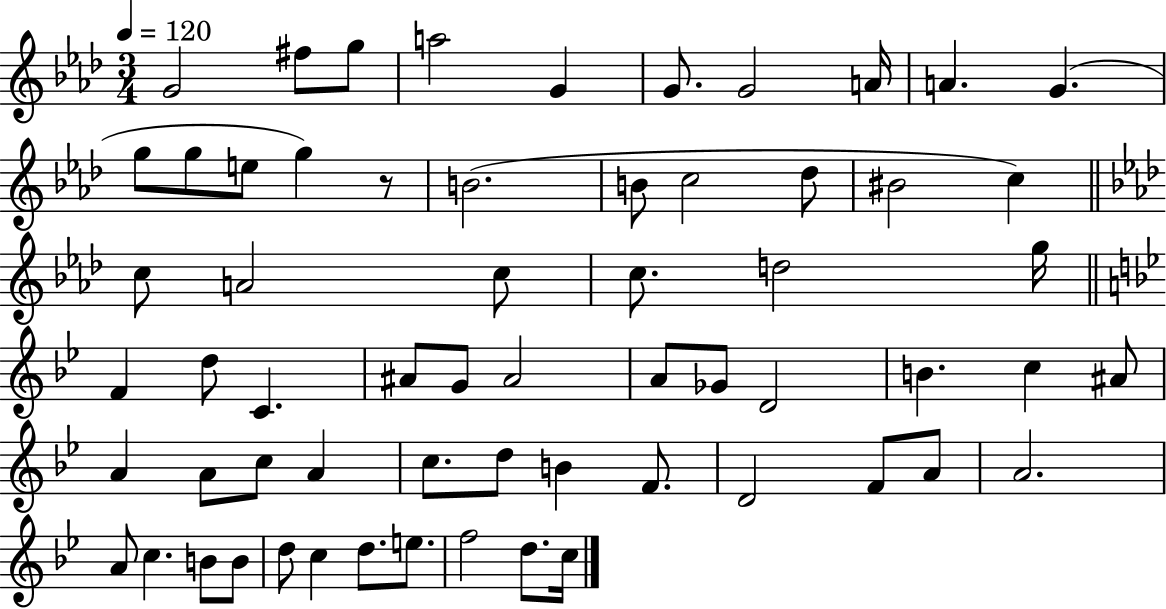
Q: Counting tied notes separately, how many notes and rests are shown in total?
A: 62